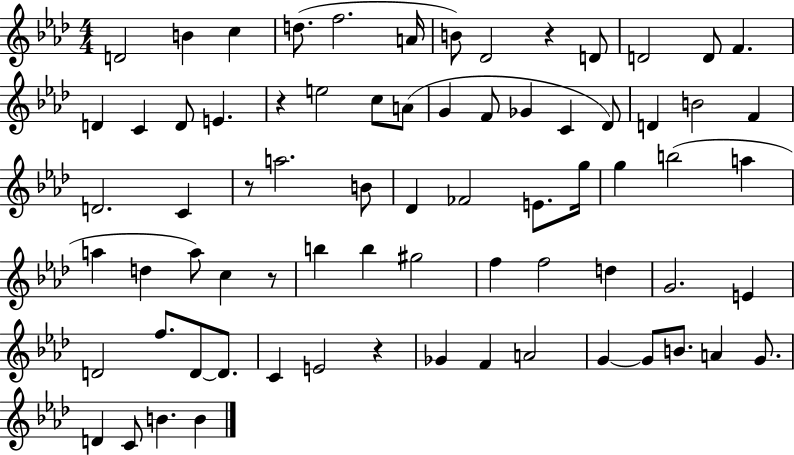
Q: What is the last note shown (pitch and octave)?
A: B4